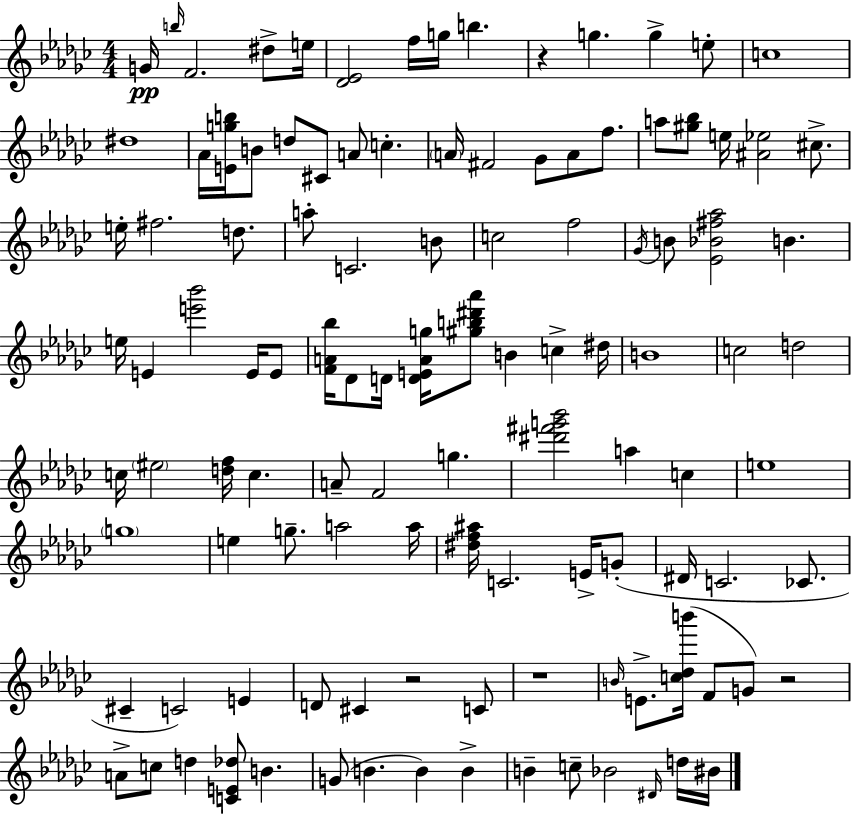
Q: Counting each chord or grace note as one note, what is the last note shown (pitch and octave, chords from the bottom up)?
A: B#4